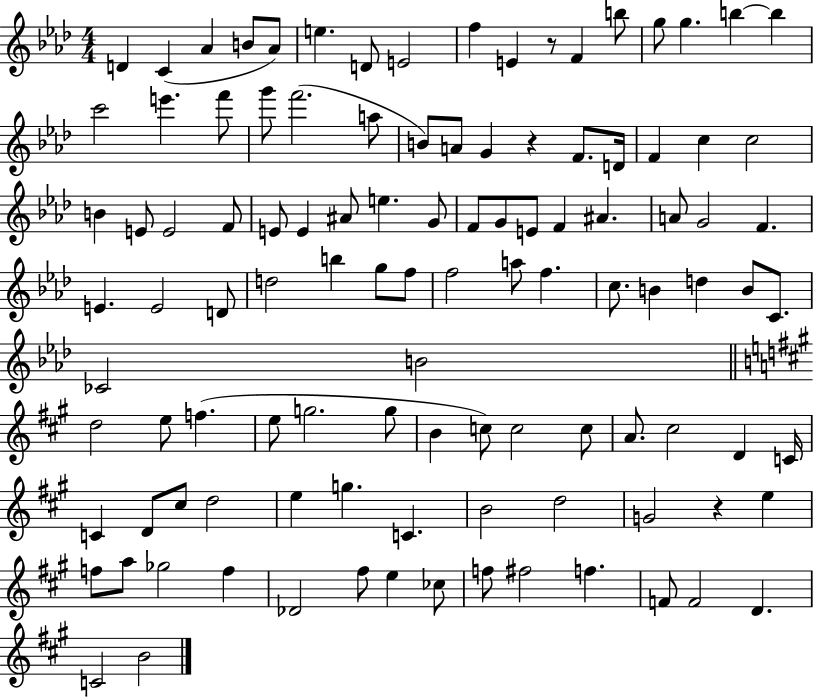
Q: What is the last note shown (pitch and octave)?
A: B4